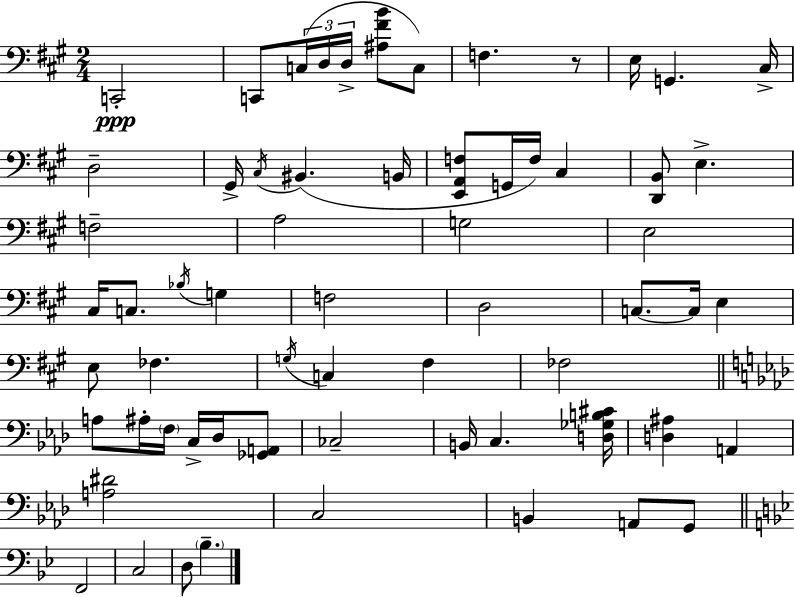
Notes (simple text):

C2/h C2/e 3(C3/s D3/s D3/s) [A#3,F#4,B4]/e C3/e F3/q. R/e E3/s G2/q. C#3/s D3/h G#2/s {C#3/s} B#2/q. B2/s [E2,A2,F3]/e G2/s F3/s C#3/q [D2,B2]/e E3/q. F3/h A3/h G3/h E3/h C#3/s C3/e. {Bb3/s} G3/q F3/h D3/h C3/e. C3/s E3/q E3/e Fb3/q. {G3/s} C3/q F#3/q Fb3/h A3/e A#3/s F3/s C3/s Db3/s [Gb2,A2]/e Cb3/h B2/s C3/q. [D3,Gb3,B3,C#4]/s [D3,A#3]/q A2/q [A3,D#4]/h C3/h B2/q A2/e G2/e F2/h C3/h D3/e Bb3/q.